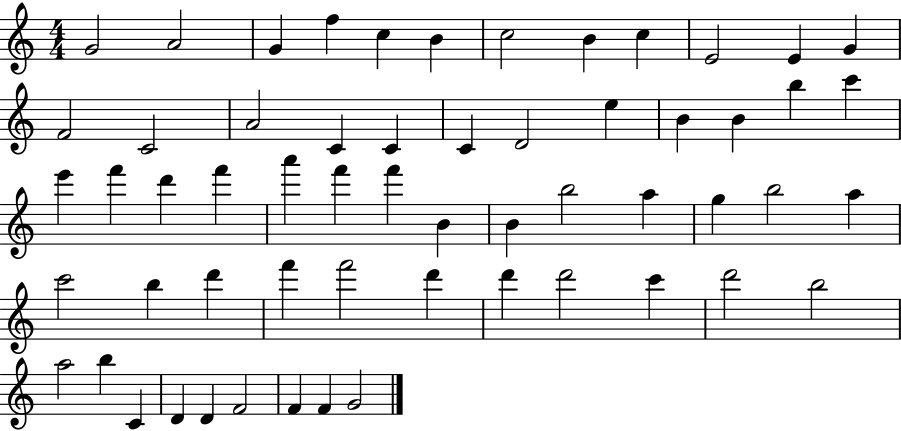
G4/h A4/h G4/q F5/q C5/q B4/q C5/h B4/q C5/q E4/h E4/q G4/q F4/h C4/h A4/h C4/q C4/q C4/q D4/h E5/q B4/q B4/q B5/q C6/q E6/q F6/q D6/q F6/q A6/q F6/q F6/q B4/q B4/q B5/h A5/q G5/q B5/h A5/q C6/h B5/q D6/q F6/q F6/h D6/q D6/q D6/h C6/q D6/h B5/h A5/h B5/q C4/q D4/q D4/q F4/h F4/q F4/q G4/h